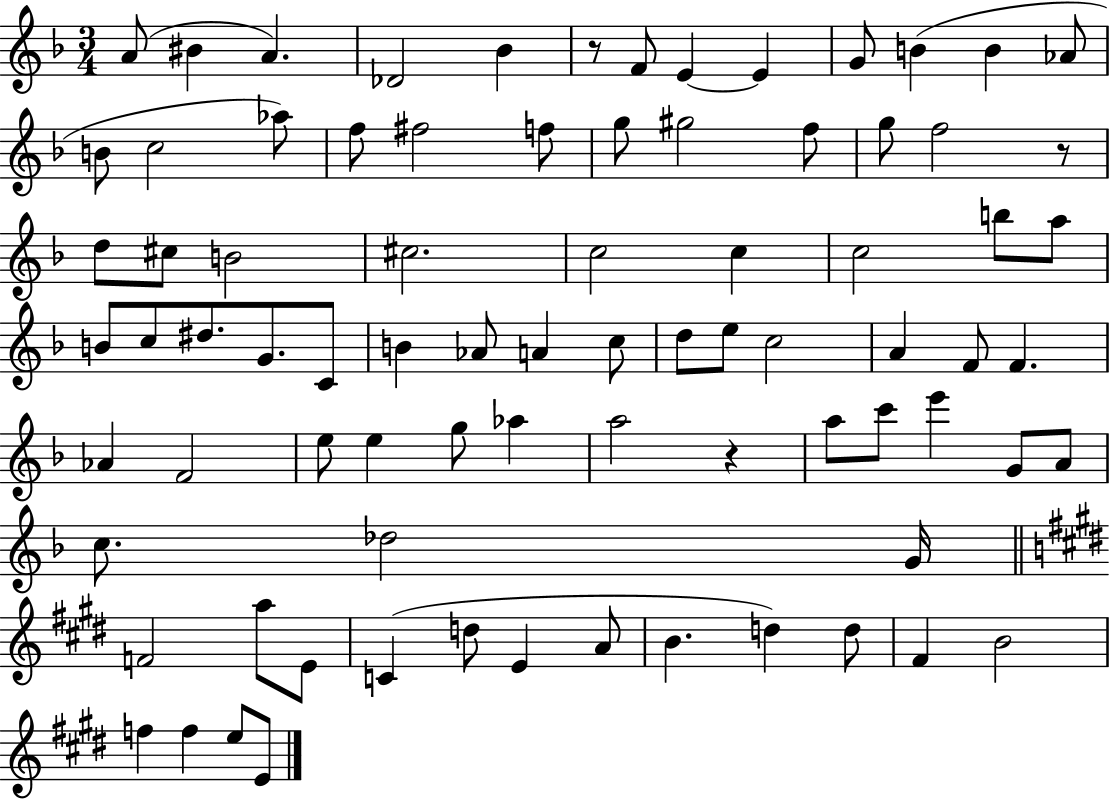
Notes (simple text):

A4/e B#4/q A4/q. Db4/h Bb4/q R/e F4/e E4/q E4/q G4/e B4/q B4/q Ab4/e B4/e C5/h Ab5/e F5/e F#5/h F5/e G5/e G#5/h F5/e G5/e F5/h R/e D5/e C#5/e B4/h C#5/h. C5/h C5/q C5/h B5/e A5/e B4/e C5/e D#5/e. G4/e. C4/e B4/q Ab4/e A4/q C5/e D5/e E5/e C5/h A4/q F4/e F4/q. Ab4/q F4/h E5/e E5/q G5/e Ab5/q A5/h R/q A5/e C6/e E6/q G4/e A4/e C5/e. Db5/h G4/s F4/h A5/e E4/e C4/q D5/e E4/q A4/e B4/q. D5/q D5/e F#4/q B4/h F5/q F5/q E5/e E4/e